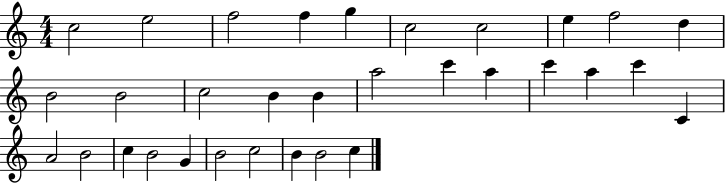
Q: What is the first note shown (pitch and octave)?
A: C5